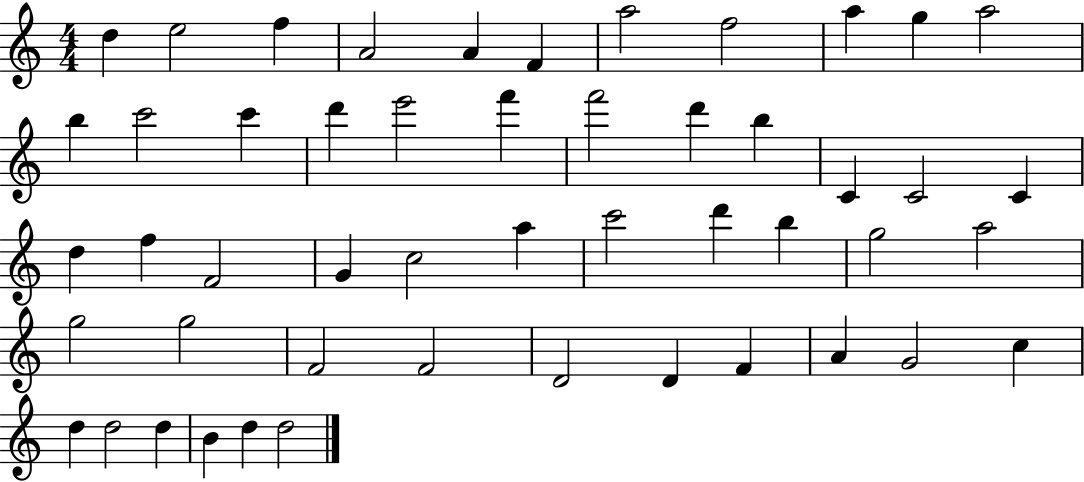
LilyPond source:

{
  \clef treble
  \numericTimeSignature
  \time 4/4
  \key c \major
  d''4 e''2 f''4 | a'2 a'4 f'4 | a''2 f''2 | a''4 g''4 a''2 | \break b''4 c'''2 c'''4 | d'''4 e'''2 f'''4 | f'''2 d'''4 b''4 | c'4 c'2 c'4 | \break d''4 f''4 f'2 | g'4 c''2 a''4 | c'''2 d'''4 b''4 | g''2 a''2 | \break g''2 g''2 | f'2 f'2 | d'2 d'4 f'4 | a'4 g'2 c''4 | \break d''4 d''2 d''4 | b'4 d''4 d''2 | \bar "|."
}